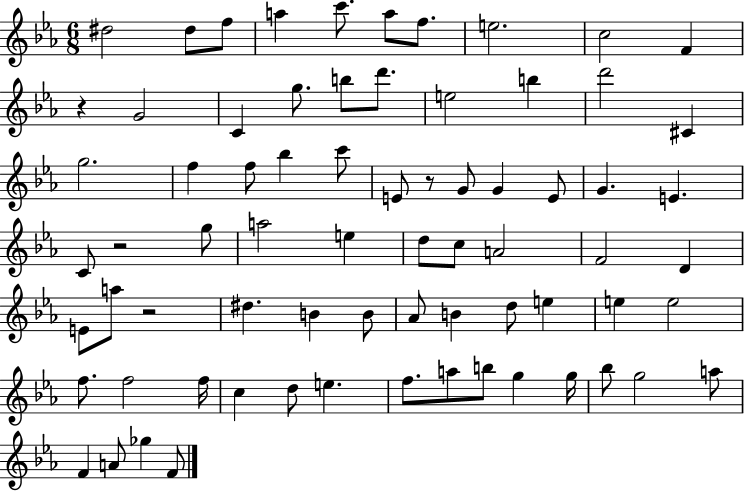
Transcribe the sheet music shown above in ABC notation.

X:1
T:
M:6/8
L:1/8
K:Eb
^d4 ^d f | =a2 c'3/2 =a f3/2 | =e6 | c4 F2 |
z2 G4 | C2 g3/2 =b d'3/2 | =e4 =b2 | d'4 ^C2 |
g6 | f2 f b2 c' | =E z G G2 =E | G3 =E3 |
C z4 g | =a4 =e2 | d c =A4 | F4 D2 |
=E =a z4 | ^d3 =B2 =B | A =B2 d =e2 | =e2 =e4 |
f3/2 f4 f/2 | c2 d =e3 | f3/2 =a =b g2 g/2 | b g4 =a |
F2 =A _g2 F |]